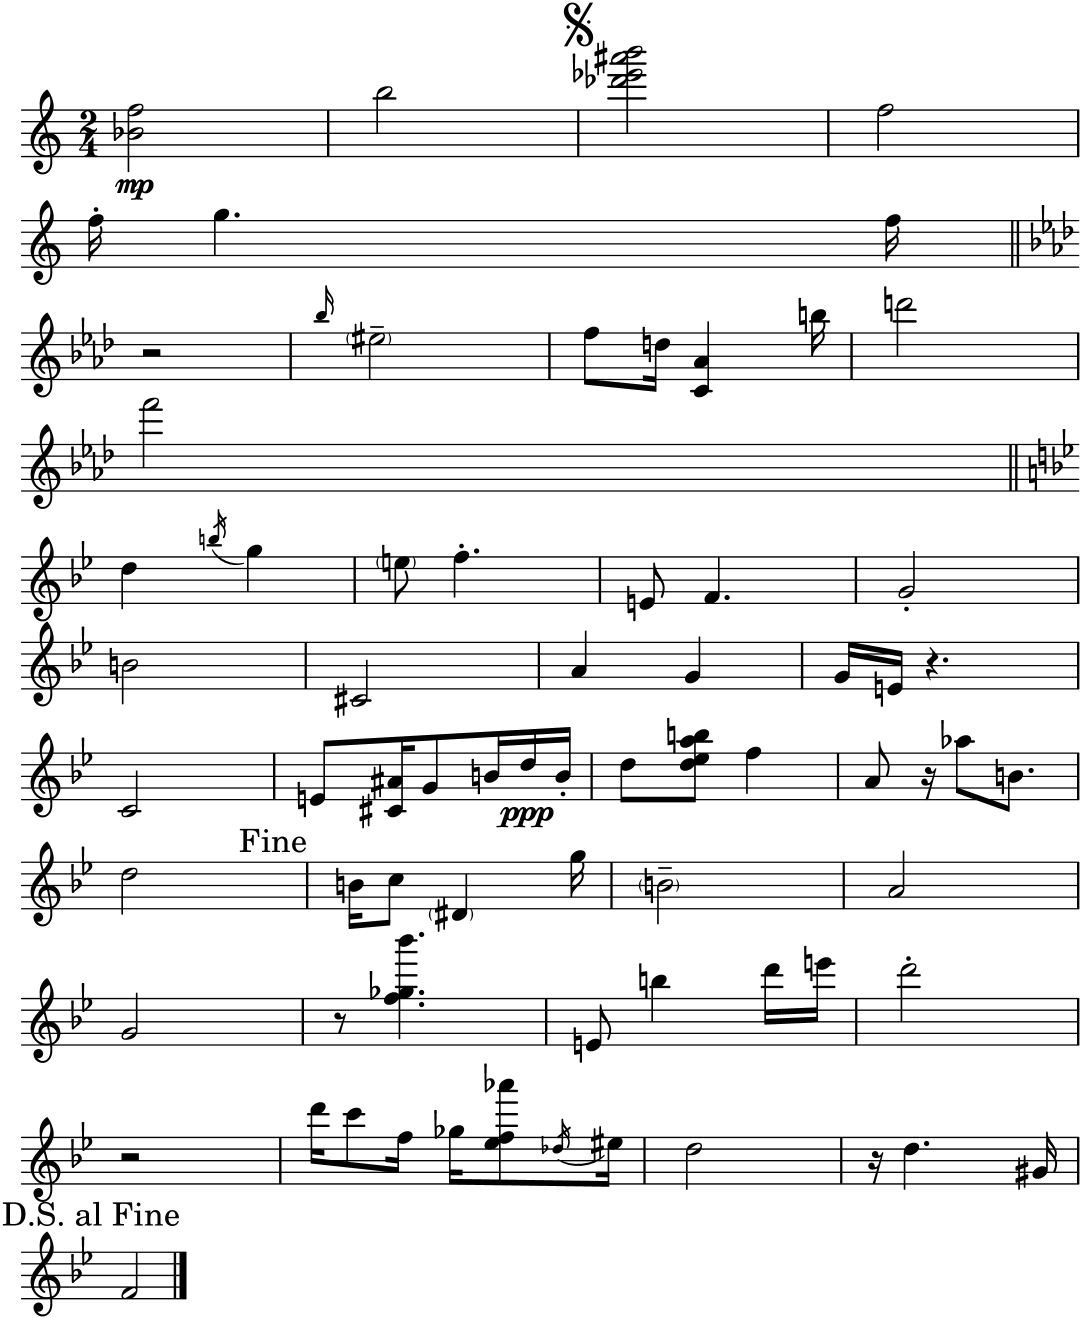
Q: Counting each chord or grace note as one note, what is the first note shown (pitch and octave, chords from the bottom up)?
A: [Bb4,F5]